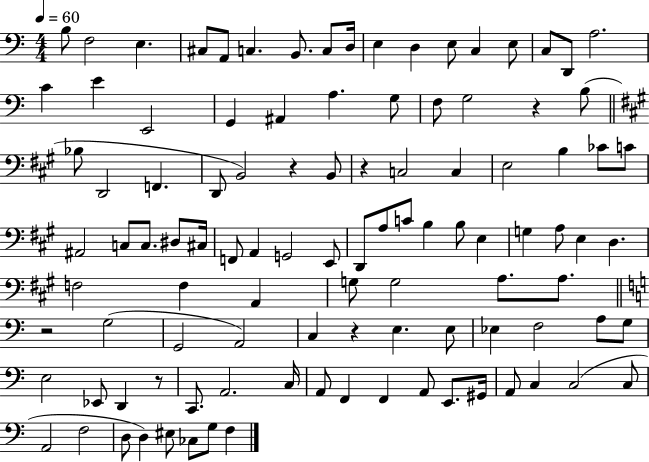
{
  \clef bass
  \numericTimeSignature
  \time 4/4
  \key c \major
  \tempo 4 = 60
  b8 f2 e4. | cis8 a,8 c4. b,8. c8 d16 | e4 d4 e8 c4 e8 | c8 d,8 a2. | \break c'4 e'4 e,2 | g,4 ais,4 a4. g8 | f8 g2 r4 b8( | \bar "||" \break \key a \major bes8 d,2 f,4. | d,8 b,2) r4 b,8 | r4 c2 c4 | e2 b4 ces'8 c'8 | \break ais,2 c8 c8. dis8 cis16 | f,8 a,4 g,2 e,8 | d,8 a8 c'8 b4 b8 e4 | g4 a8 e4 d4. | \break f2 f4 a,4 | g8 g2 a8. a8. | \bar "||" \break \key c \major r2 g2( | g,2 a,2) | c4 r4 e4. e8 | ees4 f2 a8 g8 | \break e2 ees,8 d,4 r8 | c,8. a,2. c16 | a,8 f,4 f,4 a,8 e,8. gis,16 | a,8 c4 c2( c8 | \break a,2 f2 | d8 d4) eis8 ces8 g8 f4 | \bar "|."
}